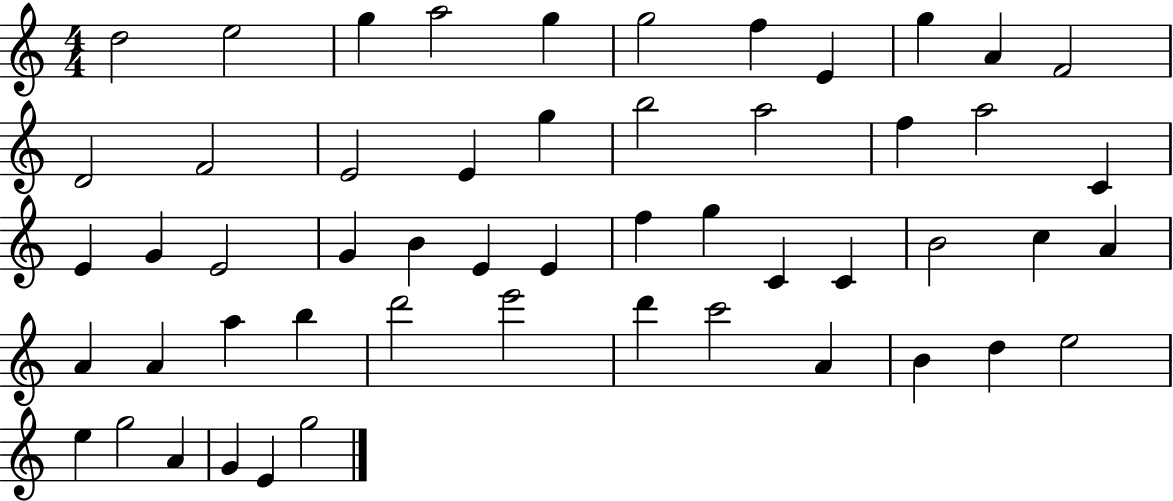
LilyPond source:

{
  \clef treble
  \numericTimeSignature
  \time 4/4
  \key c \major
  d''2 e''2 | g''4 a''2 g''4 | g''2 f''4 e'4 | g''4 a'4 f'2 | \break d'2 f'2 | e'2 e'4 g''4 | b''2 a''2 | f''4 a''2 c'4 | \break e'4 g'4 e'2 | g'4 b'4 e'4 e'4 | f''4 g''4 c'4 c'4 | b'2 c''4 a'4 | \break a'4 a'4 a''4 b''4 | d'''2 e'''2 | d'''4 c'''2 a'4 | b'4 d''4 e''2 | \break e''4 g''2 a'4 | g'4 e'4 g''2 | \bar "|."
}